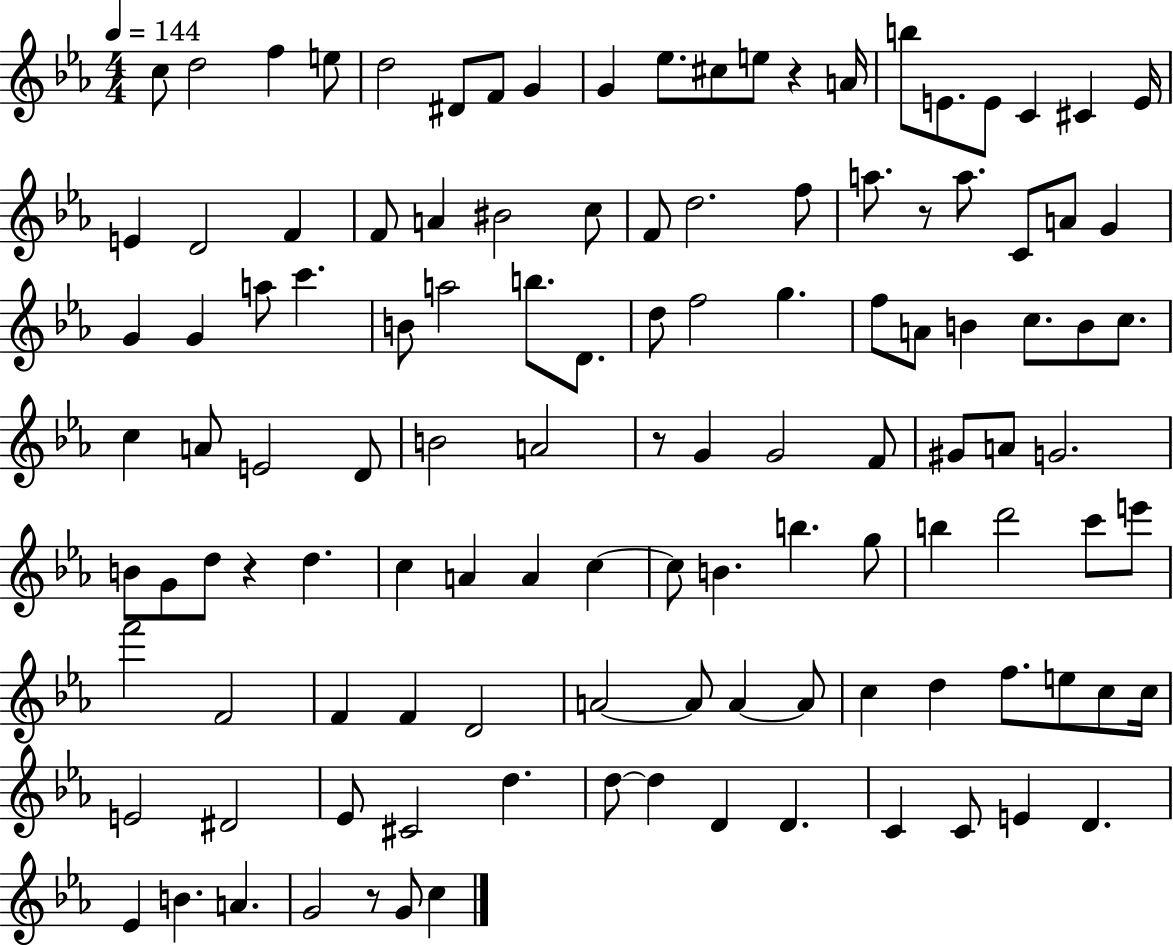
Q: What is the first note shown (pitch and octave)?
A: C5